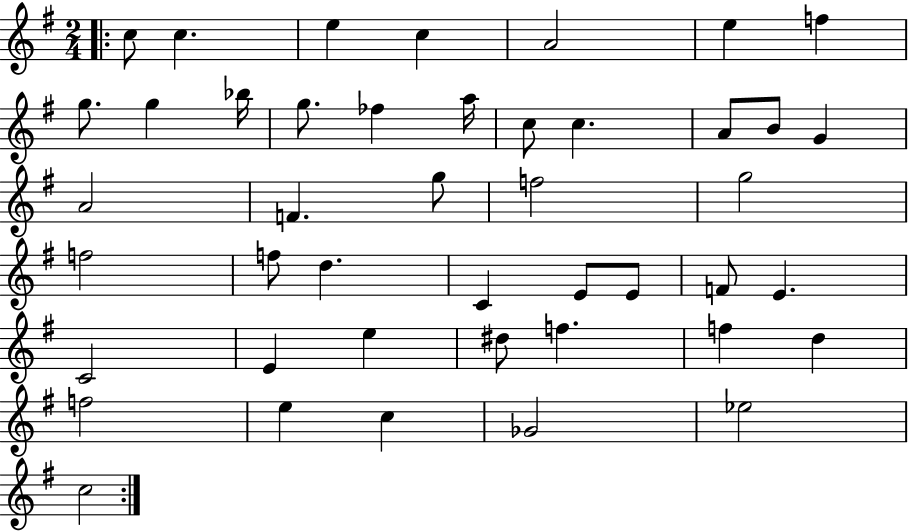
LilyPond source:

{
  \clef treble
  \numericTimeSignature
  \time 2/4
  \key g \major
  \repeat volta 2 { \bar ".|:" c''8 c''4. | e''4 c''4 | a'2 | e''4 f''4 | \break g''8. g''4 bes''16 | g''8. fes''4 a''16 | c''8 c''4. | a'8 b'8 g'4 | \break a'2 | f'4. g''8 | f''2 | g''2 | \break f''2 | f''8 d''4. | c'4 e'8 e'8 | f'8 e'4. | \break c'2 | e'4 e''4 | dis''8 f''4. | f''4 d''4 | \break f''2 | e''4 c''4 | ges'2 | ees''2 | \break c''2 | }
}